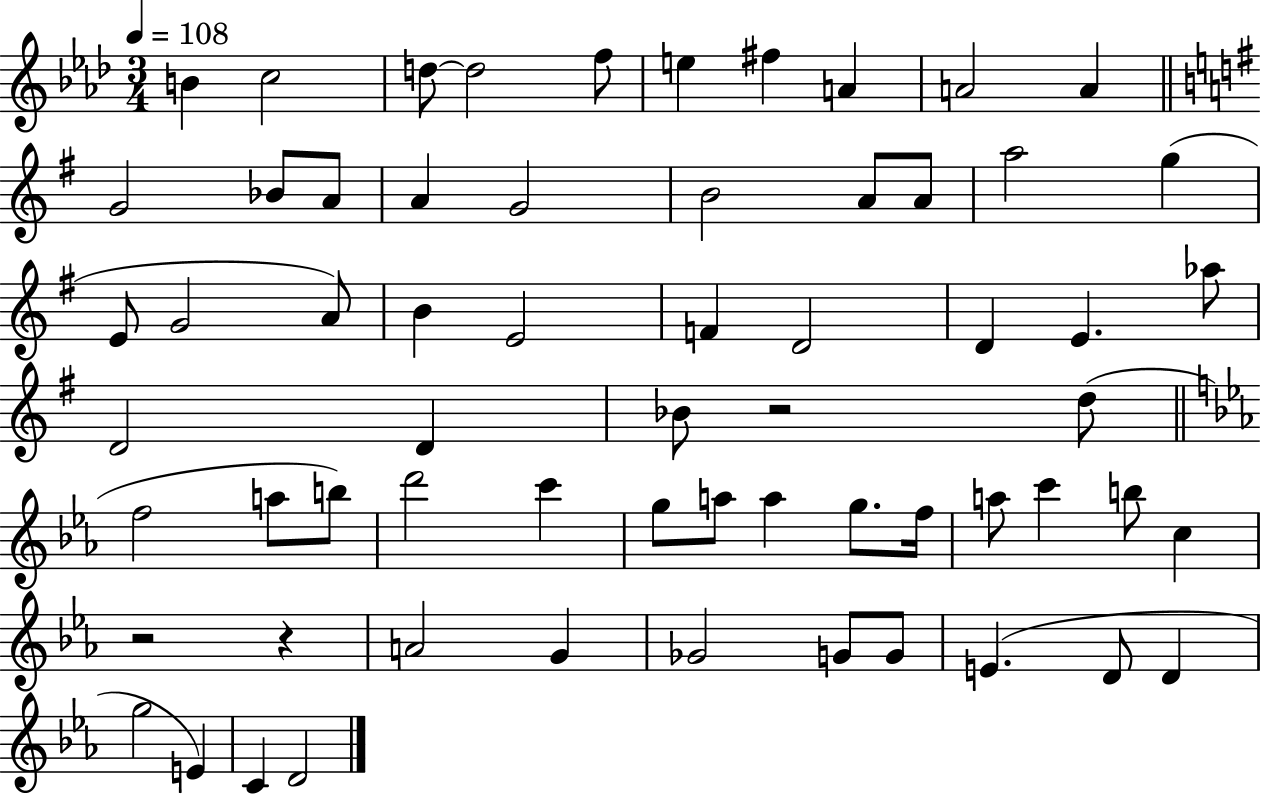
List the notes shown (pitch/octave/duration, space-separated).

B4/q C5/h D5/e D5/h F5/e E5/q F#5/q A4/q A4/h A4/q G4/h Bb4/e A4/e A4/q G4/h B4/h A4/e A4/e A5/h G5/q E4/e G4/h A4/e B4/q E4/h F4/q D4/h D4/q E4/q. Ab5/e D4/h D4/q Bb4/e R/h D5/e F5/h A5/e B5/e D6/h C6/q G5/e A5/e A5/q G5/e. F5/s A5/e C6/q B5/e C5/q R/h R/q A4/h G4/q Gb4/h G4/e G4/e E4/q. D4/e D4/q G5/h E4/q C4/q D4/h